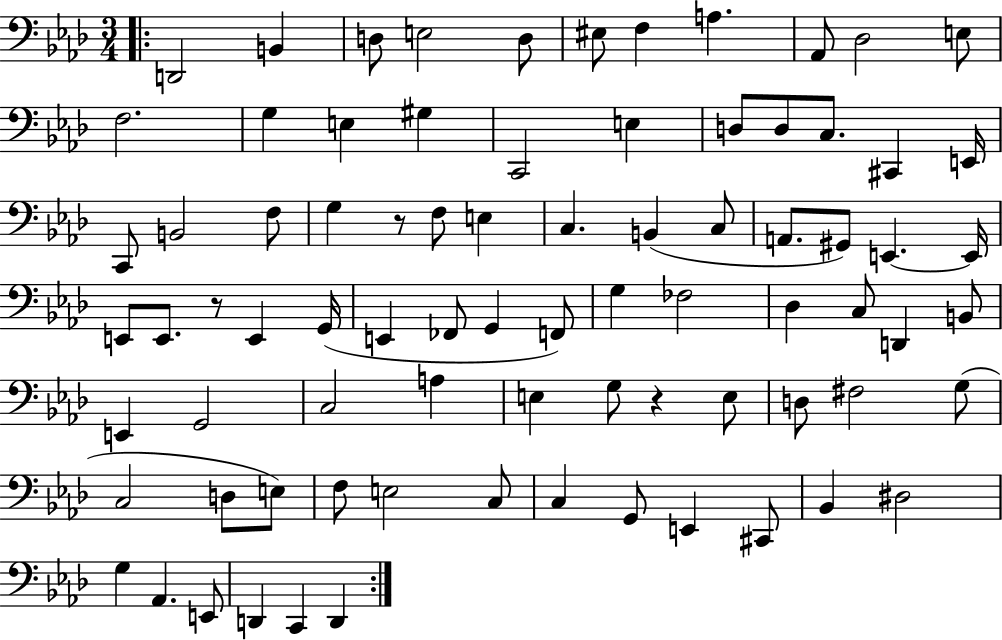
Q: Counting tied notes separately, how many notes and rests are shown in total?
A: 80